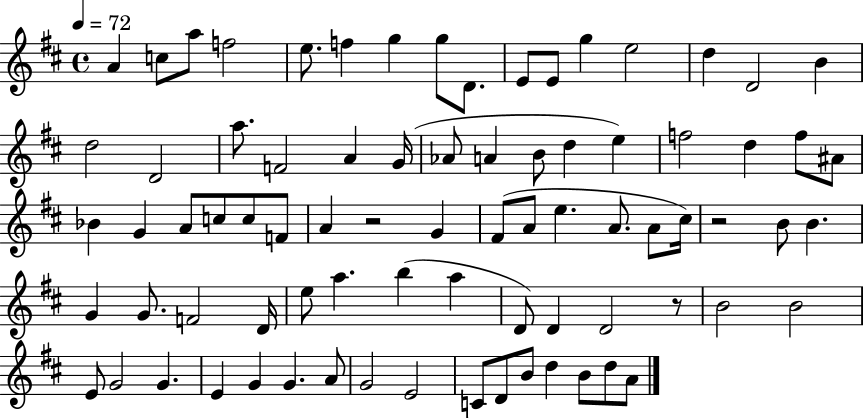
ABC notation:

X:1
T:
M:C
L:1/8
Q:1/4=72
K:D
A2 =c a =f4 | e3/2 =f2 g2 g D3/2 | E E g2 e4 | d2 D4 B2 |
d4 D4 | a3/2 =F4 A2 (G/2 | _A =A2 B d2 e2) | =f4 d2 =f ^A |
_B2 G2 A =c =c =F | A2 z4 G2 | (F A e3 A3/2 A c/2) | z4 B B3 |
G2 G3/2 =F4 D/2 | e a3 (b2 a2 | D) D2 D4 z | B4 B4 |
E G4 G3 | E2 G2 G3 A | G4 E4 | =C D B d2 B d A |]